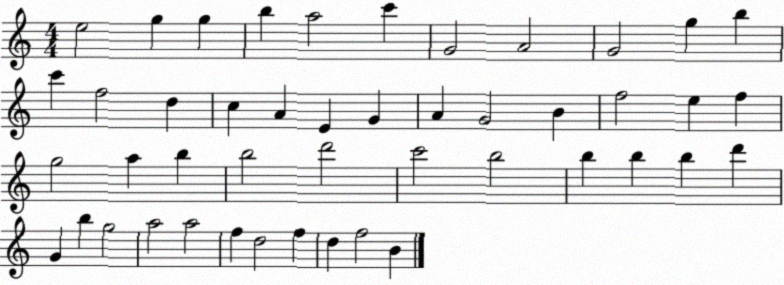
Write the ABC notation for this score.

X:1
T:
M:4/4
L:1/8
K:C
e4 g2 g2 | b2 a4 c'2 | G4 A4 | G4 g2 b2 |
c'2 f4 d2 | c2 A2 E2 G2 | A2 G4 B2 | f4 e2 f2 |
g4 a2 b2 | b4 d'4 | c'4 b4 | b2 b2 b2 d'2 |
G2 b2 g4 | a4 a4 | f2 d4 f2 | d2 f4 B2 |]